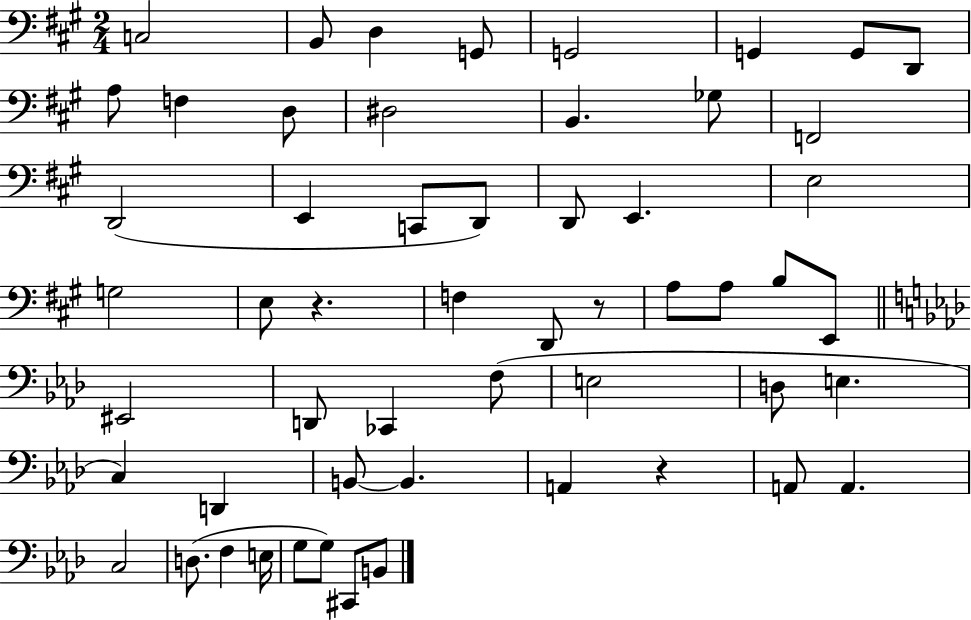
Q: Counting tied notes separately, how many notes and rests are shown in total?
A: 55